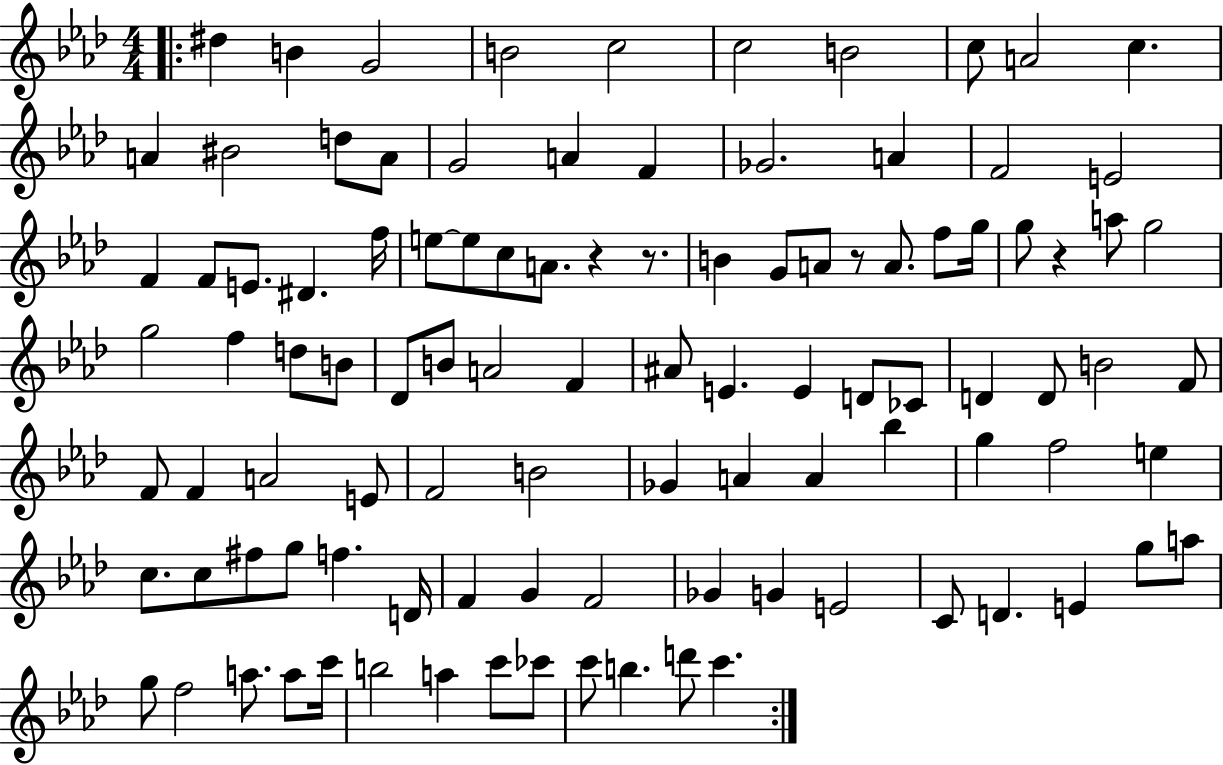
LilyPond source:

{
  \clef treble
  \numericTimeSignature
  \time 4/4
  \key aes \major
  \repeat volta 2 { \bar ".|:" dis''4 b'4 g'2 | b'2 c''2 | c''2 b'2 | c''8 a'2 c''4. | \break a'4 bis'2 d''8 a'8 | g'2 a'4 f'4 | ges'2. a'4 | f'2 e'2 | \break f'4 f'8 e'8. dis'4. f''16 | e''8~ e''8 c''8 a'8. r4 r8. | b'4 g'8 a'8 r8 a'8. f''8 g''16 | g''8 r4 a''8 g''2 | \break g''2 f''4 d''8 b'8 | des'8 b'8 a'2 f'4 | ais'8 e'4. e'4 d'8 ces'8 | d'4 d'8 b'2 f'8 | \break f'8 f'4 a'2 e'8 | f'2 b'2 | ges'4 a'4 a'4 bes''4 | g''4 f''2 e''4 | \break c''8. c''8 fis''8 g''8 f''4. d'16 | f'4 g'4 f'2 | ges'4 g'4 e'2 | c'8 d'4. e'4 g''8 a''8 | \break g''8 f''2 a''8. a''8 c'''16 | b''2 a''4 c'''8 ces'''8 | c'''8 b''4. d'''8 c'''4. | }
}